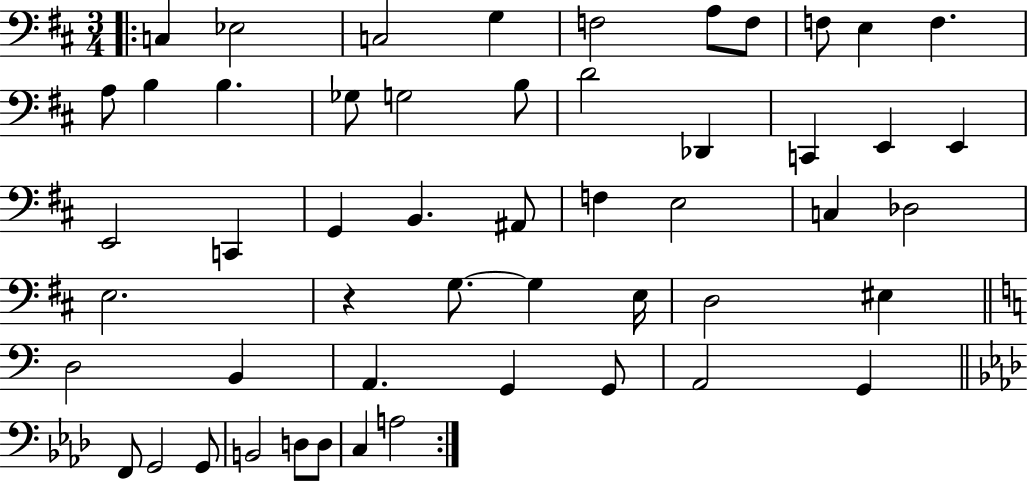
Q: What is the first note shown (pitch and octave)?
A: C3